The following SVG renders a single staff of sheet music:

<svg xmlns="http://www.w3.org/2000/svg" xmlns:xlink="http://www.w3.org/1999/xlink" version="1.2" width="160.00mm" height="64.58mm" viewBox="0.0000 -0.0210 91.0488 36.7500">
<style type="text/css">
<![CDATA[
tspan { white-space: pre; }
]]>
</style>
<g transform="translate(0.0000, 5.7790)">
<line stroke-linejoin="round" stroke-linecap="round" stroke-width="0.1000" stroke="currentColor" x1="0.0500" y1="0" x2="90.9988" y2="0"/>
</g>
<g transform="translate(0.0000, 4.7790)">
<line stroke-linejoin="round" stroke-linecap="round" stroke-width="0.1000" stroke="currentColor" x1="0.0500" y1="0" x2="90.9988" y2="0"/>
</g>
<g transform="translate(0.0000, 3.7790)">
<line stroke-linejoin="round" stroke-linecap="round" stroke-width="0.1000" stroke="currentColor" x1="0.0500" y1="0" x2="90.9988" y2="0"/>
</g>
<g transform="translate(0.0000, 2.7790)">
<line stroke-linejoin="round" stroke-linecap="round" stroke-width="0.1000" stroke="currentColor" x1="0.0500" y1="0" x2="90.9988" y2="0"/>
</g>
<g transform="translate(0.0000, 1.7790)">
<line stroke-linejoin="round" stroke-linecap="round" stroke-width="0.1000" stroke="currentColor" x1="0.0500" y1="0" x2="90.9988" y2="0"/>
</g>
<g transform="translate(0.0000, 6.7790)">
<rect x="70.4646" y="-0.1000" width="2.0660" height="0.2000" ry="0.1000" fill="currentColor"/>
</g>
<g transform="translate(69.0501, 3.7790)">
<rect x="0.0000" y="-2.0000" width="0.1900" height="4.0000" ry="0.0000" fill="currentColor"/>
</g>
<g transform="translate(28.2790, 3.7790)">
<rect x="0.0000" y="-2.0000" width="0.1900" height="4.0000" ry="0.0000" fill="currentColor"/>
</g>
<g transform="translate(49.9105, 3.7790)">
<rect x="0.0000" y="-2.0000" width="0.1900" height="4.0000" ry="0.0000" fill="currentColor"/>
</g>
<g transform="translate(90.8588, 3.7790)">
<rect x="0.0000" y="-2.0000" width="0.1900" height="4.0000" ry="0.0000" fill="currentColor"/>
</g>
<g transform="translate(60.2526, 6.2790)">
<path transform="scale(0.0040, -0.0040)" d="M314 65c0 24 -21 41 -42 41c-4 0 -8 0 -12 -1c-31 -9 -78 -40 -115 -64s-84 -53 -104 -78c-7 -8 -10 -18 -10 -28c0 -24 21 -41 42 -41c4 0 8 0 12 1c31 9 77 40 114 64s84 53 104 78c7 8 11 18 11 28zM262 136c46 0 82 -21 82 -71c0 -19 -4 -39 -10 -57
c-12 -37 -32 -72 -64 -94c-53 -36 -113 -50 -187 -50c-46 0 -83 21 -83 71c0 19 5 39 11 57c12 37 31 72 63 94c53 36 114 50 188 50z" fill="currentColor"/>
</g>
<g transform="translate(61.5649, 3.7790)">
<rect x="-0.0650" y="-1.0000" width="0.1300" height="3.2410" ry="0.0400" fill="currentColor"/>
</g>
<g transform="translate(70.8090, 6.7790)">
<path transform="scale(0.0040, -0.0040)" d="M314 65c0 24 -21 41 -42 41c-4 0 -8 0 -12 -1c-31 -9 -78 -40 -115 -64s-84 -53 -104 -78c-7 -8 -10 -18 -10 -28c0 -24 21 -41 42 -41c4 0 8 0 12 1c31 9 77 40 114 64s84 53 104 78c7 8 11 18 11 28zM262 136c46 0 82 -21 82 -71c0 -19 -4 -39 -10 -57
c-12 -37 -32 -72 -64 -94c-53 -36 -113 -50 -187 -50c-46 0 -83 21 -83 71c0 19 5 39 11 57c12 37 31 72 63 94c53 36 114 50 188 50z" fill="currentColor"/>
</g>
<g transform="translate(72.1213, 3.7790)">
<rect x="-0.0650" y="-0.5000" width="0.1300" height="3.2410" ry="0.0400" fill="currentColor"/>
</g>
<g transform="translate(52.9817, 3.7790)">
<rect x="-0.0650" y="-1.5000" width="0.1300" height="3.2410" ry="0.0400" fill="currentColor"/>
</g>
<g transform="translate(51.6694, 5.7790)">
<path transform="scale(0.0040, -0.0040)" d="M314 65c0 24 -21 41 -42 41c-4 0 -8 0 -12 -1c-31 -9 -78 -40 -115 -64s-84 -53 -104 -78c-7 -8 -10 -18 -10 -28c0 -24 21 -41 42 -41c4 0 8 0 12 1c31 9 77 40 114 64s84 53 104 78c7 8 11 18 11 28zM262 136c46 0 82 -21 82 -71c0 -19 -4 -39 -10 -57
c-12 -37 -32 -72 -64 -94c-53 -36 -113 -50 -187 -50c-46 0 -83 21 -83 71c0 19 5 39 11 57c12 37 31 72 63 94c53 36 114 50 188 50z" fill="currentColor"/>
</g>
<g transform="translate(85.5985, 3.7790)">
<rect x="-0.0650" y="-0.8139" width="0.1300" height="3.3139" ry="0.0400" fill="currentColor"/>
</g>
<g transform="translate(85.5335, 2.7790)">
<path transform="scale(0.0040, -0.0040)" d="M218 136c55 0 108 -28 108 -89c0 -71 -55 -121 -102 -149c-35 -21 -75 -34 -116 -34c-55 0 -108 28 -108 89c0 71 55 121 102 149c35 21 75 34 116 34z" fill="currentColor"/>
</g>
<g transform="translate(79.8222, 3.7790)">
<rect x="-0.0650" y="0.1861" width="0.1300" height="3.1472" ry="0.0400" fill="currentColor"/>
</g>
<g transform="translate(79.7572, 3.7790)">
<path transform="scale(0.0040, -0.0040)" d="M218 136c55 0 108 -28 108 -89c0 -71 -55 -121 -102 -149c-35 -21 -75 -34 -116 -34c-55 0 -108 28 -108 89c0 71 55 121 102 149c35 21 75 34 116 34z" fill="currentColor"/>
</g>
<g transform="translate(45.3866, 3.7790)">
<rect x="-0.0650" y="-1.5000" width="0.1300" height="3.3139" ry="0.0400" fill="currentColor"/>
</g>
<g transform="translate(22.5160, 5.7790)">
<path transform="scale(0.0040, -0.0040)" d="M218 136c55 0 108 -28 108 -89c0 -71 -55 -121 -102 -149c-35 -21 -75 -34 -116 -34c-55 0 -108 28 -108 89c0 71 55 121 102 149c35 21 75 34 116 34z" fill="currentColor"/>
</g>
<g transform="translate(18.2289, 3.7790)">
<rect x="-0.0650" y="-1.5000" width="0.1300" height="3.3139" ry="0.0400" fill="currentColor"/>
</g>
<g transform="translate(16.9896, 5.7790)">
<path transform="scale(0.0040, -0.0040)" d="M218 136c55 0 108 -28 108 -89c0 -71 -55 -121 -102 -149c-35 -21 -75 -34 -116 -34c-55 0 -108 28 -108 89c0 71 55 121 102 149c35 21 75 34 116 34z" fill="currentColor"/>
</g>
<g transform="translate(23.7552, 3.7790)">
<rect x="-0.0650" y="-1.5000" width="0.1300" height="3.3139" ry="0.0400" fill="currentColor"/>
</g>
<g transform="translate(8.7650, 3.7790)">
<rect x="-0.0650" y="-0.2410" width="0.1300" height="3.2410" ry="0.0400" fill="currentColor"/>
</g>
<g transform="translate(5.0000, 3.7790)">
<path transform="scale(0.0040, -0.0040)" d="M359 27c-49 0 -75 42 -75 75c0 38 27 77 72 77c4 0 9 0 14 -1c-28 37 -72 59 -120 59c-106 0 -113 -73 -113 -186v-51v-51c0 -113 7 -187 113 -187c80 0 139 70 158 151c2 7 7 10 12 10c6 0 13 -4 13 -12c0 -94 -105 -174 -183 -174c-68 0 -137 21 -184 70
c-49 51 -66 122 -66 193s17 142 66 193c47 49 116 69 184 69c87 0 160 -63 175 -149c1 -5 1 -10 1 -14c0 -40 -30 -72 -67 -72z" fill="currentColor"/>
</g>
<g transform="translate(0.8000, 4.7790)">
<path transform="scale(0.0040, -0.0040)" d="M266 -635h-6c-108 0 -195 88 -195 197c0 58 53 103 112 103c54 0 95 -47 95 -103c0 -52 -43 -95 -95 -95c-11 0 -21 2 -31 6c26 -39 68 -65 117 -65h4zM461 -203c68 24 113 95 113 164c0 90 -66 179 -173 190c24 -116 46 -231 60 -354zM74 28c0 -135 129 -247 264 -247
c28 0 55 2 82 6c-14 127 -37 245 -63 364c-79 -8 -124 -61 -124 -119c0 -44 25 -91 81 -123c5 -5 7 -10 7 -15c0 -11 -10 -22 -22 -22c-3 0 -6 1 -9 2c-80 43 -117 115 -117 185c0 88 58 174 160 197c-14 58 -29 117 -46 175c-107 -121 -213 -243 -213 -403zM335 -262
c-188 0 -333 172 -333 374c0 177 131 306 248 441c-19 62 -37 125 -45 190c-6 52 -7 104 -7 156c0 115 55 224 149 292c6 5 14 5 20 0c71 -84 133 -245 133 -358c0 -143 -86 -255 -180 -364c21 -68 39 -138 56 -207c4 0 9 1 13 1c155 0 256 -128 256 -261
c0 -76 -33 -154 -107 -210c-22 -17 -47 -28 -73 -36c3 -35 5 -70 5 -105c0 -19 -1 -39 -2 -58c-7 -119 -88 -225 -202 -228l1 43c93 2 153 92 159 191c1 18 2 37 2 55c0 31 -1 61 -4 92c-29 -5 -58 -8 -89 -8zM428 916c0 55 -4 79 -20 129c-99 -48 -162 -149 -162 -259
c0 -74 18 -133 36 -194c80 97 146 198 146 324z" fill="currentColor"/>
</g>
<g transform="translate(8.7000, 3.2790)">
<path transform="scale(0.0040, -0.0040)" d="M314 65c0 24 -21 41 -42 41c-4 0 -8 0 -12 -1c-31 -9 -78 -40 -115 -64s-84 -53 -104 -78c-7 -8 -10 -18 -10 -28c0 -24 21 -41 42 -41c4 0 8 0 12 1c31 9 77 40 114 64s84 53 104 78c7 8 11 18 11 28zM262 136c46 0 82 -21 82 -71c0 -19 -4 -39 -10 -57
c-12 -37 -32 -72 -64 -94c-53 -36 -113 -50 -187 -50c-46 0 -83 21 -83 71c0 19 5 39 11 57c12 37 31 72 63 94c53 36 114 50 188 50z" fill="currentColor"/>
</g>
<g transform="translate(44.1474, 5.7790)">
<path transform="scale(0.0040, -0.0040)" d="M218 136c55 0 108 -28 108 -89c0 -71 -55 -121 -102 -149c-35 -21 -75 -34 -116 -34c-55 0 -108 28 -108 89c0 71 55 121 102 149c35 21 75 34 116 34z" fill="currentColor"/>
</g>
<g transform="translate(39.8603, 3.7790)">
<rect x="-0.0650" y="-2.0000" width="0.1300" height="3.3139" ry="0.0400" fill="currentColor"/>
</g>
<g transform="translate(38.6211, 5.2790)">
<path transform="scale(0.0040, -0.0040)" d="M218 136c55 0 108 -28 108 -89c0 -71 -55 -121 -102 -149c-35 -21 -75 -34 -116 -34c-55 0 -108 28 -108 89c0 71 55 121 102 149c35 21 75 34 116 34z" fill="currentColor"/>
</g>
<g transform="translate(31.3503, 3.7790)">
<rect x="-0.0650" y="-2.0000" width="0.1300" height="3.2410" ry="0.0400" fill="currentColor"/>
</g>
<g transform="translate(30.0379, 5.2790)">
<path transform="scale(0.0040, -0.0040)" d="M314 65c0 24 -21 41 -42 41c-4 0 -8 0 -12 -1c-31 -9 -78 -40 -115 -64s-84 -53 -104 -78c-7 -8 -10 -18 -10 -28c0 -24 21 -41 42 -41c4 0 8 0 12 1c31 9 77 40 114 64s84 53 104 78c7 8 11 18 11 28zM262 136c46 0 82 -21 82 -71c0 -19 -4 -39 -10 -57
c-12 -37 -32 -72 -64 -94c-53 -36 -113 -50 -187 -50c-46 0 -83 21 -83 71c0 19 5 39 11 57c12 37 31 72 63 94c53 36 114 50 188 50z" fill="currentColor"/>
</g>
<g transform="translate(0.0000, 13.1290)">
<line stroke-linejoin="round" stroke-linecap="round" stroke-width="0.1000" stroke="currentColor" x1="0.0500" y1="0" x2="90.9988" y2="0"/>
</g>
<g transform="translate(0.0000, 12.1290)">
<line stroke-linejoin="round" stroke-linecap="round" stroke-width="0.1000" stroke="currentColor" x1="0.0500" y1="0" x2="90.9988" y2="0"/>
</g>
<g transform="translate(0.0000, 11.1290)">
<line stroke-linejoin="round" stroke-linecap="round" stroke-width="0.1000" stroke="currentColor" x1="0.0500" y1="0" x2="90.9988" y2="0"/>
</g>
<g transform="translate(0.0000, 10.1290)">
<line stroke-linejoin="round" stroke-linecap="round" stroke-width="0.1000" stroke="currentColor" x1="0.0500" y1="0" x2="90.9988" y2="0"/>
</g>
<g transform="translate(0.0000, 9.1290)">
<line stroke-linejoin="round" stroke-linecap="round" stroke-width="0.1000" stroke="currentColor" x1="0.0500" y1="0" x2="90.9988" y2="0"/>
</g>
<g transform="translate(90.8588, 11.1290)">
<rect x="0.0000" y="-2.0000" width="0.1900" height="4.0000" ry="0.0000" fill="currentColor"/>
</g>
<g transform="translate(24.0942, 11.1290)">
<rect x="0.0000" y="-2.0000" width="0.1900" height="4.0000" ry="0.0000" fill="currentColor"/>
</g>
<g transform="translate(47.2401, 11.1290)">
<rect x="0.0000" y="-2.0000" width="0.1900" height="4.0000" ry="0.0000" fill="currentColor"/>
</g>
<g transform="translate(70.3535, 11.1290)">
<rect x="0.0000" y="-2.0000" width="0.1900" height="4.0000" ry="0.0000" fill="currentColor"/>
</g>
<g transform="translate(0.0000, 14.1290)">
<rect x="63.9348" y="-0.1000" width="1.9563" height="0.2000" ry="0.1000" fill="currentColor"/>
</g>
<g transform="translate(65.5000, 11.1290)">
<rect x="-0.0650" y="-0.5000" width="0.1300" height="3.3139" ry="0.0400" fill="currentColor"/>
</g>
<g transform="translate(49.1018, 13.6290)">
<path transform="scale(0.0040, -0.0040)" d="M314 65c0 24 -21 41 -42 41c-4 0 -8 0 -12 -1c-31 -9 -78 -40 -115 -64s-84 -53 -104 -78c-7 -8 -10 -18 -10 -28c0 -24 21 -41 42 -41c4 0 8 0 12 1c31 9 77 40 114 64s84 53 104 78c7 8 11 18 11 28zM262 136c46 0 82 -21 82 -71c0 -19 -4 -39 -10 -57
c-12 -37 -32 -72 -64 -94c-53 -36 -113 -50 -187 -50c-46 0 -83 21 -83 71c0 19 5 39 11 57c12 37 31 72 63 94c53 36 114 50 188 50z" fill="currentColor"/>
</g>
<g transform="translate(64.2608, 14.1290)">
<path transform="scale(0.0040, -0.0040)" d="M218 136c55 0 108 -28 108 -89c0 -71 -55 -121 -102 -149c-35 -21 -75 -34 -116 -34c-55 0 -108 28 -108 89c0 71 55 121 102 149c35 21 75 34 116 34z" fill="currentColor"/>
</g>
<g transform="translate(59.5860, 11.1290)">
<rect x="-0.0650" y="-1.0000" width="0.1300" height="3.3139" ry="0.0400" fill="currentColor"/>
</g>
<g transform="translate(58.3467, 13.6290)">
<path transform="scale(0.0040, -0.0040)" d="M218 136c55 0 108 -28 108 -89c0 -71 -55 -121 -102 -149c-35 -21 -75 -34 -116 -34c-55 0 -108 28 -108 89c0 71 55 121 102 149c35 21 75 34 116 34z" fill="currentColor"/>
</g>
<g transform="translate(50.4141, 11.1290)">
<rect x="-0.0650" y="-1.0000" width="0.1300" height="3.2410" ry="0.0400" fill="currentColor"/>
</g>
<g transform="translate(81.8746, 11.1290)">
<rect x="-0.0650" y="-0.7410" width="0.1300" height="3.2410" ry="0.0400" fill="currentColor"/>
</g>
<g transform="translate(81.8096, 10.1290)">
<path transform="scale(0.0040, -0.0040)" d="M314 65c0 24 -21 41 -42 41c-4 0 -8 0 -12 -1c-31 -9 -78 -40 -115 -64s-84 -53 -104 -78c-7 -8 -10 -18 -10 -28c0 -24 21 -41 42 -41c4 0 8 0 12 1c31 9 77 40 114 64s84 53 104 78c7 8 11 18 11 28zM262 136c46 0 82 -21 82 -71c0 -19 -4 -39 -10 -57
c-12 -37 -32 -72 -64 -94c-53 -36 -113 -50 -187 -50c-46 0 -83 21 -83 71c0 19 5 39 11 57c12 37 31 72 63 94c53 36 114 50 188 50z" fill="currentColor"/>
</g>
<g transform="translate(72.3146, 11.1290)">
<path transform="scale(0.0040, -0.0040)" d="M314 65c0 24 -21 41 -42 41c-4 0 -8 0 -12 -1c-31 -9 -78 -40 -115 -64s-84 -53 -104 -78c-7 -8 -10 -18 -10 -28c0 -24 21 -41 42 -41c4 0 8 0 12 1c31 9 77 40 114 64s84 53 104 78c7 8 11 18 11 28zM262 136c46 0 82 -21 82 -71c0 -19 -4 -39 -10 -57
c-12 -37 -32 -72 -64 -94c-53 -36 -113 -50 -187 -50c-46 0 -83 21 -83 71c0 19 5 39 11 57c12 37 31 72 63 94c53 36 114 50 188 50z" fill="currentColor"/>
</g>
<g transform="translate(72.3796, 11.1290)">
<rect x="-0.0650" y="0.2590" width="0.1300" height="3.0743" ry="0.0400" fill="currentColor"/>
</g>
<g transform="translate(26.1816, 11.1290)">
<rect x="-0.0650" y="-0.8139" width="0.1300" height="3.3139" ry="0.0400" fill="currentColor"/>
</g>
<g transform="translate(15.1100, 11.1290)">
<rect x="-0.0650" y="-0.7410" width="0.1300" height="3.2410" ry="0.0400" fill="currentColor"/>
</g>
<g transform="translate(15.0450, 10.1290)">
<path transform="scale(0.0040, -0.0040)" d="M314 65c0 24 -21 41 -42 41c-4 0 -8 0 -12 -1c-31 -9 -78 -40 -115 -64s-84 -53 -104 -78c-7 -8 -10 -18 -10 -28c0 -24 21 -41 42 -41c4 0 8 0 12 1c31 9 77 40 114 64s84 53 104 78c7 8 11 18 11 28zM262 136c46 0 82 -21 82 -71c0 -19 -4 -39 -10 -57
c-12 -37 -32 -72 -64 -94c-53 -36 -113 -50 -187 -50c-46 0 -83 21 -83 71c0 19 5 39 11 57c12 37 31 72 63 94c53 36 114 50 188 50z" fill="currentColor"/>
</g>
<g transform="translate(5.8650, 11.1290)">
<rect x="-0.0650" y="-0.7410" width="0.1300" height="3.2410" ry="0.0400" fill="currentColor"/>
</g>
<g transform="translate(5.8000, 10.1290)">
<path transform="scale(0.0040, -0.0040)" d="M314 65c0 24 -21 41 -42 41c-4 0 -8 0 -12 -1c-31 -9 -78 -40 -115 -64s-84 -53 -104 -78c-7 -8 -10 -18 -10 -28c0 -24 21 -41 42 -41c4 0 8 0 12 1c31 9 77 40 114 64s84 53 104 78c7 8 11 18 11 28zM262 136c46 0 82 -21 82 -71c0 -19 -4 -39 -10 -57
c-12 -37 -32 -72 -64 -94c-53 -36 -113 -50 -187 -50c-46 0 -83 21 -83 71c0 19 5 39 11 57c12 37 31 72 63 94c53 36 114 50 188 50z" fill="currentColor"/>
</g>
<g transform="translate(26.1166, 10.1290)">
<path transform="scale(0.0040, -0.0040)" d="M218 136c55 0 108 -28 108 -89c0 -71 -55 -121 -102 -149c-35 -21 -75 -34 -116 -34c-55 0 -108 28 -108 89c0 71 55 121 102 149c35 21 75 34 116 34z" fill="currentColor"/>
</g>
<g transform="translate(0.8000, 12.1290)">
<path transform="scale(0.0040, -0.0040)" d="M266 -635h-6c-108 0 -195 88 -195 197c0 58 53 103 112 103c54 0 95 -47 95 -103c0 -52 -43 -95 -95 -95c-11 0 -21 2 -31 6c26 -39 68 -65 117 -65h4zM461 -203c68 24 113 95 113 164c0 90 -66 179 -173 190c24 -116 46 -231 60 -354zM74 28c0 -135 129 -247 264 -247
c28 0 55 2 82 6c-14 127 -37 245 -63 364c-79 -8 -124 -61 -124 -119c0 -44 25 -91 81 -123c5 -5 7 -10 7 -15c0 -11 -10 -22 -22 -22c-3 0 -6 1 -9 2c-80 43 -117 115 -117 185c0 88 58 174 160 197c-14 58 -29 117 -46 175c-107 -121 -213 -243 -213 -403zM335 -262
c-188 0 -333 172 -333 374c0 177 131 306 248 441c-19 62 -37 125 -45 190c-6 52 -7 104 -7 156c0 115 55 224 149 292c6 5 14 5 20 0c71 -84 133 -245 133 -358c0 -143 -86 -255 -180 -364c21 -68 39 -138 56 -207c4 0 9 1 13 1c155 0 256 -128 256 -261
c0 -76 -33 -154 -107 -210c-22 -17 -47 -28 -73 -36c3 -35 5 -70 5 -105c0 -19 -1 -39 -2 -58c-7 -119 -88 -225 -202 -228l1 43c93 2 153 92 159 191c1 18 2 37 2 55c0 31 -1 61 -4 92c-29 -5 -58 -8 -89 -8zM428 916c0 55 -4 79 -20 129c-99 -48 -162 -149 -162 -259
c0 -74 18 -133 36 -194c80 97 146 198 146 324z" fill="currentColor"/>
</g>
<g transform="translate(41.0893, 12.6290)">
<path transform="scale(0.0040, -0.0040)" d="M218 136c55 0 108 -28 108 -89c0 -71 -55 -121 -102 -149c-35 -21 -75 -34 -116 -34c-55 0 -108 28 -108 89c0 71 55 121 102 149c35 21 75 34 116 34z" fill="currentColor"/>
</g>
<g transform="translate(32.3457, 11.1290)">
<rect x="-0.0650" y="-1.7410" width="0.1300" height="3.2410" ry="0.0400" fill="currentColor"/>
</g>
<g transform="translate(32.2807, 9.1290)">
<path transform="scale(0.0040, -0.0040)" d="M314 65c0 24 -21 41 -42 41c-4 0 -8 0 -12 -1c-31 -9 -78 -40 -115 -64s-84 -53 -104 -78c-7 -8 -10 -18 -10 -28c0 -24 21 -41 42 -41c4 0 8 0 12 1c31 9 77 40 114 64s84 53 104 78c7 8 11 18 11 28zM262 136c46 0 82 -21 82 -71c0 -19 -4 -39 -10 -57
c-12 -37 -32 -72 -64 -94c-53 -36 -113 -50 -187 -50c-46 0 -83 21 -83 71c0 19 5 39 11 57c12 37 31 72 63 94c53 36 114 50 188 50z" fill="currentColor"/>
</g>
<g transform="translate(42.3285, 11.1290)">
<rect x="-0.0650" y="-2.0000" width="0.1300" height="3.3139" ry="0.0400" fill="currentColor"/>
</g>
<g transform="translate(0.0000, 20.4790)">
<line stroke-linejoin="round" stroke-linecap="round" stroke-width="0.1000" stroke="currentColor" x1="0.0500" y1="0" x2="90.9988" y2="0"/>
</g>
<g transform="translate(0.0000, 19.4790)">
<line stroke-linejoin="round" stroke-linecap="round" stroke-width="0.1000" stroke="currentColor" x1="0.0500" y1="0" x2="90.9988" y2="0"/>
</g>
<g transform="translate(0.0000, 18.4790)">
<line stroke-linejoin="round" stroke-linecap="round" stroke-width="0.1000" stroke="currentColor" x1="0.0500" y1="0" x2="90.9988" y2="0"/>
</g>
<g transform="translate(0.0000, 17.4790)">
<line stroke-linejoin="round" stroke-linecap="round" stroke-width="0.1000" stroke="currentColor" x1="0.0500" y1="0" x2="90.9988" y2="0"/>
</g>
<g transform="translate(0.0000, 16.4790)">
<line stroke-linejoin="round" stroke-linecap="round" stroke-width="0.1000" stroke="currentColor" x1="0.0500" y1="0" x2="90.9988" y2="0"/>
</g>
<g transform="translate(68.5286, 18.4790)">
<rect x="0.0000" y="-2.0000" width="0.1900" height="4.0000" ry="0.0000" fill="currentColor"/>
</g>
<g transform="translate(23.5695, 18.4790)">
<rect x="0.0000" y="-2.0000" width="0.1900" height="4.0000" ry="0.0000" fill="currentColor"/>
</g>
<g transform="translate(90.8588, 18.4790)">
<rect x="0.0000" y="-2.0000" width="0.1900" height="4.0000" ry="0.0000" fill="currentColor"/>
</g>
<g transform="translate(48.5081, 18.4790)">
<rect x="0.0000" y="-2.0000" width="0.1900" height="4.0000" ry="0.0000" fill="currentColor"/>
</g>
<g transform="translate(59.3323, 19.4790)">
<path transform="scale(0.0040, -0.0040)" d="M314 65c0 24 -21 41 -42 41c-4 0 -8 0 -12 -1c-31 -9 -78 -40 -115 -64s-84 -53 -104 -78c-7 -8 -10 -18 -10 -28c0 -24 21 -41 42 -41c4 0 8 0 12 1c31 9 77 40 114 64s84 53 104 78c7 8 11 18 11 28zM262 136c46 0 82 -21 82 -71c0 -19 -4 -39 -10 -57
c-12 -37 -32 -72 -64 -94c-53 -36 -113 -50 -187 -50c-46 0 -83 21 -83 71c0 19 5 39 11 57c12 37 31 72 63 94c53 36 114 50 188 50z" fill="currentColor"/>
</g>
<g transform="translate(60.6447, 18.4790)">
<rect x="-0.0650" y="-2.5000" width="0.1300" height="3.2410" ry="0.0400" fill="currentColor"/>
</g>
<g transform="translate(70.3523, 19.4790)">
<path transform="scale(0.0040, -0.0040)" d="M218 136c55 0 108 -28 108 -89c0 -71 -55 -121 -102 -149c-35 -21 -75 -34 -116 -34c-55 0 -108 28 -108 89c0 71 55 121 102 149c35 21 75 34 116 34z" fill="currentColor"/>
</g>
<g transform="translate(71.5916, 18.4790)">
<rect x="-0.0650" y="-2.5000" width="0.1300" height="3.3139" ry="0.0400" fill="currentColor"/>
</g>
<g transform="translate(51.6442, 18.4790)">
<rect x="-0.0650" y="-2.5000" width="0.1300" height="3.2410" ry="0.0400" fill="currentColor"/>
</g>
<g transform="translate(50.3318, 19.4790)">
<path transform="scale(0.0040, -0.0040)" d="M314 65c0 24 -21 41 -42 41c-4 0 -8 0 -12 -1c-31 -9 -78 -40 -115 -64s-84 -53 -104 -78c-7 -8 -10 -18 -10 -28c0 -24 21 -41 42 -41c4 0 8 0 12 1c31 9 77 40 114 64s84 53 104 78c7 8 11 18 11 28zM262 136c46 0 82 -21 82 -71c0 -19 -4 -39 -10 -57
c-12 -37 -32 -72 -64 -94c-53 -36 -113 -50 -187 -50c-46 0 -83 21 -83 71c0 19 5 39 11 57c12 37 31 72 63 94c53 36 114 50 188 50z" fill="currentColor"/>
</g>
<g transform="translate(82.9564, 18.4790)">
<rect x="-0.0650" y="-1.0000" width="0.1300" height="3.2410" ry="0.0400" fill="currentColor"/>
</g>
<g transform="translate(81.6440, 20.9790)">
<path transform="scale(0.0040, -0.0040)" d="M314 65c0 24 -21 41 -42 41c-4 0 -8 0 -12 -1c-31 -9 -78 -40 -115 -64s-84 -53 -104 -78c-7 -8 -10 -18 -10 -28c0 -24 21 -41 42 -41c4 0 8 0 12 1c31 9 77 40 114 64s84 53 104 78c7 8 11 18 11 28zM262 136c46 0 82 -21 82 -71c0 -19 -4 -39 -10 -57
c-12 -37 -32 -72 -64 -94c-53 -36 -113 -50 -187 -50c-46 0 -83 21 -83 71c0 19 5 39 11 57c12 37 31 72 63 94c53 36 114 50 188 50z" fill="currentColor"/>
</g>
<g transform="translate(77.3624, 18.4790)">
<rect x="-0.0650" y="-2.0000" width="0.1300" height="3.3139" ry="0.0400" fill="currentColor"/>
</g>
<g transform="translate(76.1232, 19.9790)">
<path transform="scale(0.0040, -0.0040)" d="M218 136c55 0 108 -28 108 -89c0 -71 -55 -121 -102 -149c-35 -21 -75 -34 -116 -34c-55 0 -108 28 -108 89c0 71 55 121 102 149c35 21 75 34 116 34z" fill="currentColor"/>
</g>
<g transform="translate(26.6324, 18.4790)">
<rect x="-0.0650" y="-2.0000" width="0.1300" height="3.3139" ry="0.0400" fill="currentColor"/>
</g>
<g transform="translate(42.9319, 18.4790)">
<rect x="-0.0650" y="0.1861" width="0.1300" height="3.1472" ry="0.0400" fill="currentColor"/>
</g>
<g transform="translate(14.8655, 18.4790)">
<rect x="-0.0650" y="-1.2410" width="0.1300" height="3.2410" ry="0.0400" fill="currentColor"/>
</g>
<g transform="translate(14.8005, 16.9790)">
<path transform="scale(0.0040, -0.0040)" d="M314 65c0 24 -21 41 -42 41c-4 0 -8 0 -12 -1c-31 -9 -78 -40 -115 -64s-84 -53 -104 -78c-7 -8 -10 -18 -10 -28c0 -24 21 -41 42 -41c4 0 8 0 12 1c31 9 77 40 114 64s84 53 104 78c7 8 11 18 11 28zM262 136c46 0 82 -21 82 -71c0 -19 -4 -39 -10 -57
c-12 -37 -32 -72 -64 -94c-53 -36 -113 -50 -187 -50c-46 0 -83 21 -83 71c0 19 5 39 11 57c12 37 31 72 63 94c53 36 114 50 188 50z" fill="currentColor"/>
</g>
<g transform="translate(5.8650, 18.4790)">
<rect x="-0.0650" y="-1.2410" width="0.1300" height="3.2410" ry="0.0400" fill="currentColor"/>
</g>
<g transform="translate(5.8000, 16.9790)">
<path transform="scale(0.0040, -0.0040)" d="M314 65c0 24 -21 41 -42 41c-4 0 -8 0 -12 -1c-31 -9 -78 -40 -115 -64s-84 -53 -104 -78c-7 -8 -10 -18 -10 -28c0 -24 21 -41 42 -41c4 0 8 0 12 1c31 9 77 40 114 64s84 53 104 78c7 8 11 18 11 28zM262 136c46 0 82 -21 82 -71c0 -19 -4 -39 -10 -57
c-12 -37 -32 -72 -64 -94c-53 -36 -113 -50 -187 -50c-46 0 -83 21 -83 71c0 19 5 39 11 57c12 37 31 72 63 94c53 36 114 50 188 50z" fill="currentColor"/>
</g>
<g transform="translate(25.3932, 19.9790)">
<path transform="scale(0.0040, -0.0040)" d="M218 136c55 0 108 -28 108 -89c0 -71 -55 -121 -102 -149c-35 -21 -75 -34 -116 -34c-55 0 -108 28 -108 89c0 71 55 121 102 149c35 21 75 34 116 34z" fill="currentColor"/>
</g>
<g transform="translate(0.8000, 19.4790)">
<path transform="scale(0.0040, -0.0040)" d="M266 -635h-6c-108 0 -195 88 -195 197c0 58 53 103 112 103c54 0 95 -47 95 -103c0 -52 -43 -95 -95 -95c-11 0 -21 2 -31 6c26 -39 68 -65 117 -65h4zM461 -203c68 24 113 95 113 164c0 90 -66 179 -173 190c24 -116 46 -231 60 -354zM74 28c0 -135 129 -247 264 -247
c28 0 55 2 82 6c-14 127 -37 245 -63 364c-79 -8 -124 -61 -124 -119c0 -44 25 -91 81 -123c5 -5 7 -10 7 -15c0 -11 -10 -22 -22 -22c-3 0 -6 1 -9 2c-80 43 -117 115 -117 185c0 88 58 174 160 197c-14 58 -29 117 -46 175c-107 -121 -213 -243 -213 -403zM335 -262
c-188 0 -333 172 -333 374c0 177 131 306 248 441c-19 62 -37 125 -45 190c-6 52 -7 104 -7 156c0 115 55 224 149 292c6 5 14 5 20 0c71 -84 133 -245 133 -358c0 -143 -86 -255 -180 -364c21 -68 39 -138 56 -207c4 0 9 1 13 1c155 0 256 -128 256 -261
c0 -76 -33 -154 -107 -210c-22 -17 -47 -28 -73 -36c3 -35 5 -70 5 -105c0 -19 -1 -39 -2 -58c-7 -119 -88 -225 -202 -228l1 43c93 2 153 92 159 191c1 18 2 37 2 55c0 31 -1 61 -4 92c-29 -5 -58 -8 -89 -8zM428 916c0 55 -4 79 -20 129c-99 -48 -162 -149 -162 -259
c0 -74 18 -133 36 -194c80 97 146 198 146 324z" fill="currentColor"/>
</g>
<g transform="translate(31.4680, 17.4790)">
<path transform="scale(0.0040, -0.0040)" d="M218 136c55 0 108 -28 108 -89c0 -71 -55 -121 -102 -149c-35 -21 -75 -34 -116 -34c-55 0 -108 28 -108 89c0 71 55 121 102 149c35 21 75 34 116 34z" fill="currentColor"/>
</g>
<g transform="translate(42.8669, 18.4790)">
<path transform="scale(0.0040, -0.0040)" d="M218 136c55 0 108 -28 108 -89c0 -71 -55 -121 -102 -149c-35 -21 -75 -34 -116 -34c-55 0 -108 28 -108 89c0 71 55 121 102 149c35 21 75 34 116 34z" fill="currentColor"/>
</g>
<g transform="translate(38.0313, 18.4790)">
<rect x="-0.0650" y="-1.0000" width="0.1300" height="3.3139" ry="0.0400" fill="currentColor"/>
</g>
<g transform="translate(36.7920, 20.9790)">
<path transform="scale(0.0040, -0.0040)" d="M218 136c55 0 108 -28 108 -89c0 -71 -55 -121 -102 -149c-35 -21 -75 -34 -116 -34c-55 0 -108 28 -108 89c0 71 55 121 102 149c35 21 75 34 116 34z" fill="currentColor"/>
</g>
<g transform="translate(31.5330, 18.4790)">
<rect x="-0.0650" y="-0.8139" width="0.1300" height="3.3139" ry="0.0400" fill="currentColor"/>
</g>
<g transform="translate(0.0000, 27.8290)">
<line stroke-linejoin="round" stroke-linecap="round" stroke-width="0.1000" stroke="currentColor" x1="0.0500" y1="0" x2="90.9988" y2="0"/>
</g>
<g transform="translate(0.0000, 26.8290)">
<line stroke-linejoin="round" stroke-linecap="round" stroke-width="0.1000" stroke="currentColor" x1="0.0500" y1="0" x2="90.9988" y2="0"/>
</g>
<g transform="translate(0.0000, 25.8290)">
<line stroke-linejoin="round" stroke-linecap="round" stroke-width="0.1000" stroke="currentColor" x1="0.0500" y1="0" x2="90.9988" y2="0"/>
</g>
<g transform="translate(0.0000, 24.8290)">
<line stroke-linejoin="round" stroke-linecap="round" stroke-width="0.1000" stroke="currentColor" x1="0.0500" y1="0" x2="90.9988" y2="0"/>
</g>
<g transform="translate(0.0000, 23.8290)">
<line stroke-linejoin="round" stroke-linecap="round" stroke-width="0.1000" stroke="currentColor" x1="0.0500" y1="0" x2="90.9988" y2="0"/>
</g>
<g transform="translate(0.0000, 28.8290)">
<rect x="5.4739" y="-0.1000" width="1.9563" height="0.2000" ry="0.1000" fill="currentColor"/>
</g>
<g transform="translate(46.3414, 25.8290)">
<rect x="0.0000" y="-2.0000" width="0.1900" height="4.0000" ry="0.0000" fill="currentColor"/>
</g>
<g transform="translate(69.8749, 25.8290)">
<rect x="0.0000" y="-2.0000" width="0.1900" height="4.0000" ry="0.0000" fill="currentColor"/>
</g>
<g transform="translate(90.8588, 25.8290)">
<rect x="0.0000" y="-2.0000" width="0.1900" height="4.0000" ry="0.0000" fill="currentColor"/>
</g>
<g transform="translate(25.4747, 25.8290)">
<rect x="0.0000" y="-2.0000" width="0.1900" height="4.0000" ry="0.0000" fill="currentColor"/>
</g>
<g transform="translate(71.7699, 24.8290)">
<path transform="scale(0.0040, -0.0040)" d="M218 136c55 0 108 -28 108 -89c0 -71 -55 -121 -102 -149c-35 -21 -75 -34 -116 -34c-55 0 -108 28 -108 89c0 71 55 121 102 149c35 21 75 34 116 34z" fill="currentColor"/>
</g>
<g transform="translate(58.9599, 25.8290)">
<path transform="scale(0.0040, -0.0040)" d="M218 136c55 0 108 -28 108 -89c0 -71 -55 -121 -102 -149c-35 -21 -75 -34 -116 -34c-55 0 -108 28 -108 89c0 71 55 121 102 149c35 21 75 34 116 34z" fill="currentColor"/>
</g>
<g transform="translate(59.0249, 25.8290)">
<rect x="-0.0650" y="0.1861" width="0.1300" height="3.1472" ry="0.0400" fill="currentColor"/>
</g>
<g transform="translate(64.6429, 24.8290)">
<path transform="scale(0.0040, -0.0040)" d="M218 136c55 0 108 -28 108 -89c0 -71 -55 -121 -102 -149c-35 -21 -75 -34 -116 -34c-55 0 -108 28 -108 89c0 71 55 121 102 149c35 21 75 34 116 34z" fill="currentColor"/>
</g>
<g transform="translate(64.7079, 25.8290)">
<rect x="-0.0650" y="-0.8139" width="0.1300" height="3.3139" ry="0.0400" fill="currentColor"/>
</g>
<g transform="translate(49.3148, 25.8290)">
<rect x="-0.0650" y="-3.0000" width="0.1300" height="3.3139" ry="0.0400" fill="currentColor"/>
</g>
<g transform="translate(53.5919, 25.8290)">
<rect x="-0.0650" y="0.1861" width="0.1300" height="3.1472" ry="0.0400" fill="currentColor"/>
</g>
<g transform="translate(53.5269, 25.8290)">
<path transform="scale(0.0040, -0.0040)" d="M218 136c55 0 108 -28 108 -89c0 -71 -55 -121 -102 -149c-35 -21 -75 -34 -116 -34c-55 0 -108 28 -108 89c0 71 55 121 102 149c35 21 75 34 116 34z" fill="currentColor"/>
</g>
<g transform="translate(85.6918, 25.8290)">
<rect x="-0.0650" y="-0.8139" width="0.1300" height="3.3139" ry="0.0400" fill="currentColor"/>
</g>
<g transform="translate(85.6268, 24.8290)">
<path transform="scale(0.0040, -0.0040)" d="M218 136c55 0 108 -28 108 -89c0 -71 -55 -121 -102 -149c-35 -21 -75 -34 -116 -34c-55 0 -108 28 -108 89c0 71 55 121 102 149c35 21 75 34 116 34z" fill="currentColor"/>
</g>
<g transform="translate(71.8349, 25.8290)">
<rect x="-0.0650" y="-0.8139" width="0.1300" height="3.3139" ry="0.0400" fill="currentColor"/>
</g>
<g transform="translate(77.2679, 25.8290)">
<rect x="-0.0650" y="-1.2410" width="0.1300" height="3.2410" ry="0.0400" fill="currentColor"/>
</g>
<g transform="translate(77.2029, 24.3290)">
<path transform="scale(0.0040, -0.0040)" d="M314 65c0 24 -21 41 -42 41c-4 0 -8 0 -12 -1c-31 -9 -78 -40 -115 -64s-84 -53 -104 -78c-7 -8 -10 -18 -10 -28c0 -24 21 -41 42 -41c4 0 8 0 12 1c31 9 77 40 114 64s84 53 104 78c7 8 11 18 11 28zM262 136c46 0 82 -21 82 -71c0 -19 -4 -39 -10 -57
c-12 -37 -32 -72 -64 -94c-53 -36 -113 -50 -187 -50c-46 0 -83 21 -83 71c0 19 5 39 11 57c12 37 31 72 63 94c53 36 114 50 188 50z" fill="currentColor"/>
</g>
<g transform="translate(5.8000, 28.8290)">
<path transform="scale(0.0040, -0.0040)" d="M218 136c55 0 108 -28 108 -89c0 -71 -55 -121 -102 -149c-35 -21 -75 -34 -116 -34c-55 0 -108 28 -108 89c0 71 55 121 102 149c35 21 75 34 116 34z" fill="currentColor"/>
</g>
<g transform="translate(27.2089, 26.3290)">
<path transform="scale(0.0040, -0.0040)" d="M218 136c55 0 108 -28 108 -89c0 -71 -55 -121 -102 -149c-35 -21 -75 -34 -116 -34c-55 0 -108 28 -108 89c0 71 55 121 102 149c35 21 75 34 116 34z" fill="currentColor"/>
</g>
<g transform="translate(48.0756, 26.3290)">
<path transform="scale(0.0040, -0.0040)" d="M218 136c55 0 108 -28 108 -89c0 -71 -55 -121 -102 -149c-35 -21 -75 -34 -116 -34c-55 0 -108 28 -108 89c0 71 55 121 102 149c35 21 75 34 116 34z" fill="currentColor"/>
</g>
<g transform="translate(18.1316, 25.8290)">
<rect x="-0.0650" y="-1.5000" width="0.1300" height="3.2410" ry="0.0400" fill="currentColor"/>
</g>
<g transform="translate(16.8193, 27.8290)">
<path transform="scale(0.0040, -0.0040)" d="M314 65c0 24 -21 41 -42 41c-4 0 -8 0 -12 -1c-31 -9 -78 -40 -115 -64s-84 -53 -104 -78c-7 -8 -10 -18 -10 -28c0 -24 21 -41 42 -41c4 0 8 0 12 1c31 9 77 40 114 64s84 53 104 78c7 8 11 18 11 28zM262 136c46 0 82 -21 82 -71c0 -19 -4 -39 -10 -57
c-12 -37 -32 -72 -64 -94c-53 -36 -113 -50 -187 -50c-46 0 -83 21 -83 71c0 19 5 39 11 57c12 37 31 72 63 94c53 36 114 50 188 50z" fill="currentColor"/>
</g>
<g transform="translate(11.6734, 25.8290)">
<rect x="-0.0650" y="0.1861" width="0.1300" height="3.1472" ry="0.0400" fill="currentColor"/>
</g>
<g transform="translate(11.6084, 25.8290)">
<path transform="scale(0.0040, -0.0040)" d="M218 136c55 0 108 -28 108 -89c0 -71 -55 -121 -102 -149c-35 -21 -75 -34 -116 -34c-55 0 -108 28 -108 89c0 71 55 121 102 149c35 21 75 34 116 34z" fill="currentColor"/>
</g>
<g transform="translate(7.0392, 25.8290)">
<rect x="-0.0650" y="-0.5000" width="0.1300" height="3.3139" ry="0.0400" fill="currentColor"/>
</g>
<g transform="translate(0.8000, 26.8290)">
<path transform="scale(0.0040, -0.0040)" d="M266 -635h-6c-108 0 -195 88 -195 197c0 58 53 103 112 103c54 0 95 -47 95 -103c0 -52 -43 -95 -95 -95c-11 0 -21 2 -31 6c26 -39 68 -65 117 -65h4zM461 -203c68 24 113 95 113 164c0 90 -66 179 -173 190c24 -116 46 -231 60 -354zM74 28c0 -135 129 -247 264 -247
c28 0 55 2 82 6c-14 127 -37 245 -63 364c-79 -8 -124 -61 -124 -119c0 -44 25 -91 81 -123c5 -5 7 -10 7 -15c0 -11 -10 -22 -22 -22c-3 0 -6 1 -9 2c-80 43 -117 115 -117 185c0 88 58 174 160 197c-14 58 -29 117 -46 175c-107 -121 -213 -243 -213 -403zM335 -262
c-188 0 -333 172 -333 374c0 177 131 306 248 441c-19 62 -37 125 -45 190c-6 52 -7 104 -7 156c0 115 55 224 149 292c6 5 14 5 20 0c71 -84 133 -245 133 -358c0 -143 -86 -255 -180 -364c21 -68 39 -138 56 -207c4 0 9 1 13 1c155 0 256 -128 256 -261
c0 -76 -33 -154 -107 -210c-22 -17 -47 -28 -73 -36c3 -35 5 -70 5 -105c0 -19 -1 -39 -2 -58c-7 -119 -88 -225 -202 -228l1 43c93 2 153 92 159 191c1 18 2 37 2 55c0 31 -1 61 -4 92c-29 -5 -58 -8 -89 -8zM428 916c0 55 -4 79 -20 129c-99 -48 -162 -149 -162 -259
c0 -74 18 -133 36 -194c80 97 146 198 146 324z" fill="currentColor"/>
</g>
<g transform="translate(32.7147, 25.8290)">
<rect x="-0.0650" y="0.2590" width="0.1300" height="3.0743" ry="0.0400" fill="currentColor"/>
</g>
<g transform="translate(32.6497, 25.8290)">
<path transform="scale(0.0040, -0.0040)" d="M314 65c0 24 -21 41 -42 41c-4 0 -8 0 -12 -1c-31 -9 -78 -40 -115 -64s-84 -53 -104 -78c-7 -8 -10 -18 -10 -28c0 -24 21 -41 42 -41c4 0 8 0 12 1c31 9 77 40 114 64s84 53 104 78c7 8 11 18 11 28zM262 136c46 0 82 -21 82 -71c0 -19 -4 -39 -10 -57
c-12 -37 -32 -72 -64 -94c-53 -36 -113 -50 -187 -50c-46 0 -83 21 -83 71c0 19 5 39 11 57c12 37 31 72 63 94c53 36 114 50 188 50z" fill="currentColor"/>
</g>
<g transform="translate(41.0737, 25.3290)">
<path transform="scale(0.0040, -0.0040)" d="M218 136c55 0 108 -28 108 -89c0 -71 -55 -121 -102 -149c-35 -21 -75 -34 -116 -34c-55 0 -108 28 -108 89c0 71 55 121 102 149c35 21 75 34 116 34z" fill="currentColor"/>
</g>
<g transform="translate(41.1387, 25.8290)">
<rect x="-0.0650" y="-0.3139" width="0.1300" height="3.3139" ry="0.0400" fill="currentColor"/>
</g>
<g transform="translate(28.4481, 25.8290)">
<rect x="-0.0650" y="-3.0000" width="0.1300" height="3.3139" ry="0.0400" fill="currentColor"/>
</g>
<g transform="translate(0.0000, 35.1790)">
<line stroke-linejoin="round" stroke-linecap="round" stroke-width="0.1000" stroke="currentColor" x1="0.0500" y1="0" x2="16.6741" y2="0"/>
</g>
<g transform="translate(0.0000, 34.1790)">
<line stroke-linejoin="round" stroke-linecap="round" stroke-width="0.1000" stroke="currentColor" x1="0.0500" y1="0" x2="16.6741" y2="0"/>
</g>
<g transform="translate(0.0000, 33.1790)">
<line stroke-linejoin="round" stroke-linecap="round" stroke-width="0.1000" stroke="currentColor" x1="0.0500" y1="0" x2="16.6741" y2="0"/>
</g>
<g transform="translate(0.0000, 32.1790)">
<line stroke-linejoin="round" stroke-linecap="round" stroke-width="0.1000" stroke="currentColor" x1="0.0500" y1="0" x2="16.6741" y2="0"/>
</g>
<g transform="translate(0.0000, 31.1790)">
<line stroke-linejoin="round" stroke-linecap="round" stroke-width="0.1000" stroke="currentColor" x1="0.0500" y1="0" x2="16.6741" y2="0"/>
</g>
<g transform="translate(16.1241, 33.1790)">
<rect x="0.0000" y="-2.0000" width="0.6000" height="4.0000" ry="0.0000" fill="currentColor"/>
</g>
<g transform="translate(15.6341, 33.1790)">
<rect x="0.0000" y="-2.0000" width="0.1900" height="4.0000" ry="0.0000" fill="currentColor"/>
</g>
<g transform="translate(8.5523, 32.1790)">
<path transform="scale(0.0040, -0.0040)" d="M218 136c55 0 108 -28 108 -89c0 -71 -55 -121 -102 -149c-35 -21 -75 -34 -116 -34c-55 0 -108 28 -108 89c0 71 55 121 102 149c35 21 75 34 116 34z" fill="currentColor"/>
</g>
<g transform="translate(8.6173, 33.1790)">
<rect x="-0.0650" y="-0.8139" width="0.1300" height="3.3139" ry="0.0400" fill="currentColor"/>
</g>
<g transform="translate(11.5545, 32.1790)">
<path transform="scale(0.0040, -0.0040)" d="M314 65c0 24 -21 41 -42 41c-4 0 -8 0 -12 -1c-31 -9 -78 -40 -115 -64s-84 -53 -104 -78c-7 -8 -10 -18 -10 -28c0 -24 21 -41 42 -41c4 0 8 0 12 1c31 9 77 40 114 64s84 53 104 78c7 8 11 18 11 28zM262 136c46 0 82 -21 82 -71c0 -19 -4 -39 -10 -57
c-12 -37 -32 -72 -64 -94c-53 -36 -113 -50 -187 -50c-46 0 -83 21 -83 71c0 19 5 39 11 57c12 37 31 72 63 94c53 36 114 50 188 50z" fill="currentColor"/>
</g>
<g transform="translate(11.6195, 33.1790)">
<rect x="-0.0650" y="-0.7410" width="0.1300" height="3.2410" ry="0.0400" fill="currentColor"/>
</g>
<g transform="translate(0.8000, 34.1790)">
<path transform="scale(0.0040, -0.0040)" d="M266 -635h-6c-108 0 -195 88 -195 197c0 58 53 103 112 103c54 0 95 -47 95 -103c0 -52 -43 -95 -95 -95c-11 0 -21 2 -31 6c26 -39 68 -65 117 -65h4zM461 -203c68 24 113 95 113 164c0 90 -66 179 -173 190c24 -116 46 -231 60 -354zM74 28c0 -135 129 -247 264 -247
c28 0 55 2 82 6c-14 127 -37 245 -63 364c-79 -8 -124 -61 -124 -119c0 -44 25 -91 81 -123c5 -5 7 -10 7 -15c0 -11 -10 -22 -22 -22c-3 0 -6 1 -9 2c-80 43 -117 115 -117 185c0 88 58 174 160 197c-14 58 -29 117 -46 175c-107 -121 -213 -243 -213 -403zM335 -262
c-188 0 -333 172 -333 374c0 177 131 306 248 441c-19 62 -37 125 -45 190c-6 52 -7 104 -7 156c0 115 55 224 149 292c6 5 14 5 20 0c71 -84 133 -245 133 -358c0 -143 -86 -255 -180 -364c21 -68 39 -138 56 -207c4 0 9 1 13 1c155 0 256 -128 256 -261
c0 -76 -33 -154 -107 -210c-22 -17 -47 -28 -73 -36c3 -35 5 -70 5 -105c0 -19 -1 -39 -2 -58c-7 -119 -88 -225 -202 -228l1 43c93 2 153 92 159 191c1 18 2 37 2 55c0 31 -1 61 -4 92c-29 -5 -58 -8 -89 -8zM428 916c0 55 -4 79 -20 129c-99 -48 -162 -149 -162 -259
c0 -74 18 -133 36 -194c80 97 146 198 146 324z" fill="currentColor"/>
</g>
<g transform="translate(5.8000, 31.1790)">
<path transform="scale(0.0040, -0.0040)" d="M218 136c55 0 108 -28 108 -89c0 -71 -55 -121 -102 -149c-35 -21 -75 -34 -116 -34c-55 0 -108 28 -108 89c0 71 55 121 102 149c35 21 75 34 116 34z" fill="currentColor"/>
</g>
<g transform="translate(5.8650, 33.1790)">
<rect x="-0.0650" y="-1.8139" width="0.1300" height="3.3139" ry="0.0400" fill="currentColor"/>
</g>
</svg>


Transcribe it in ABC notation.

X:1
T:
M:C
L:1/8
K:C
c4 E2 E2 | F4 F2 E2 | E4 D4 | C4 B2 d2 |
d4 d4 | d2 f4 F2 | D4 D2 C2 | B4 d4 |
e4 e4 | F2 d2 D2 B2 | G4 G4 | G2 F2 D4 |
C2 B2 E4 | A2 B4 c2 | A2 B2 B2 d2 | d2 e4 d2 |
f2 d2 d4 |]